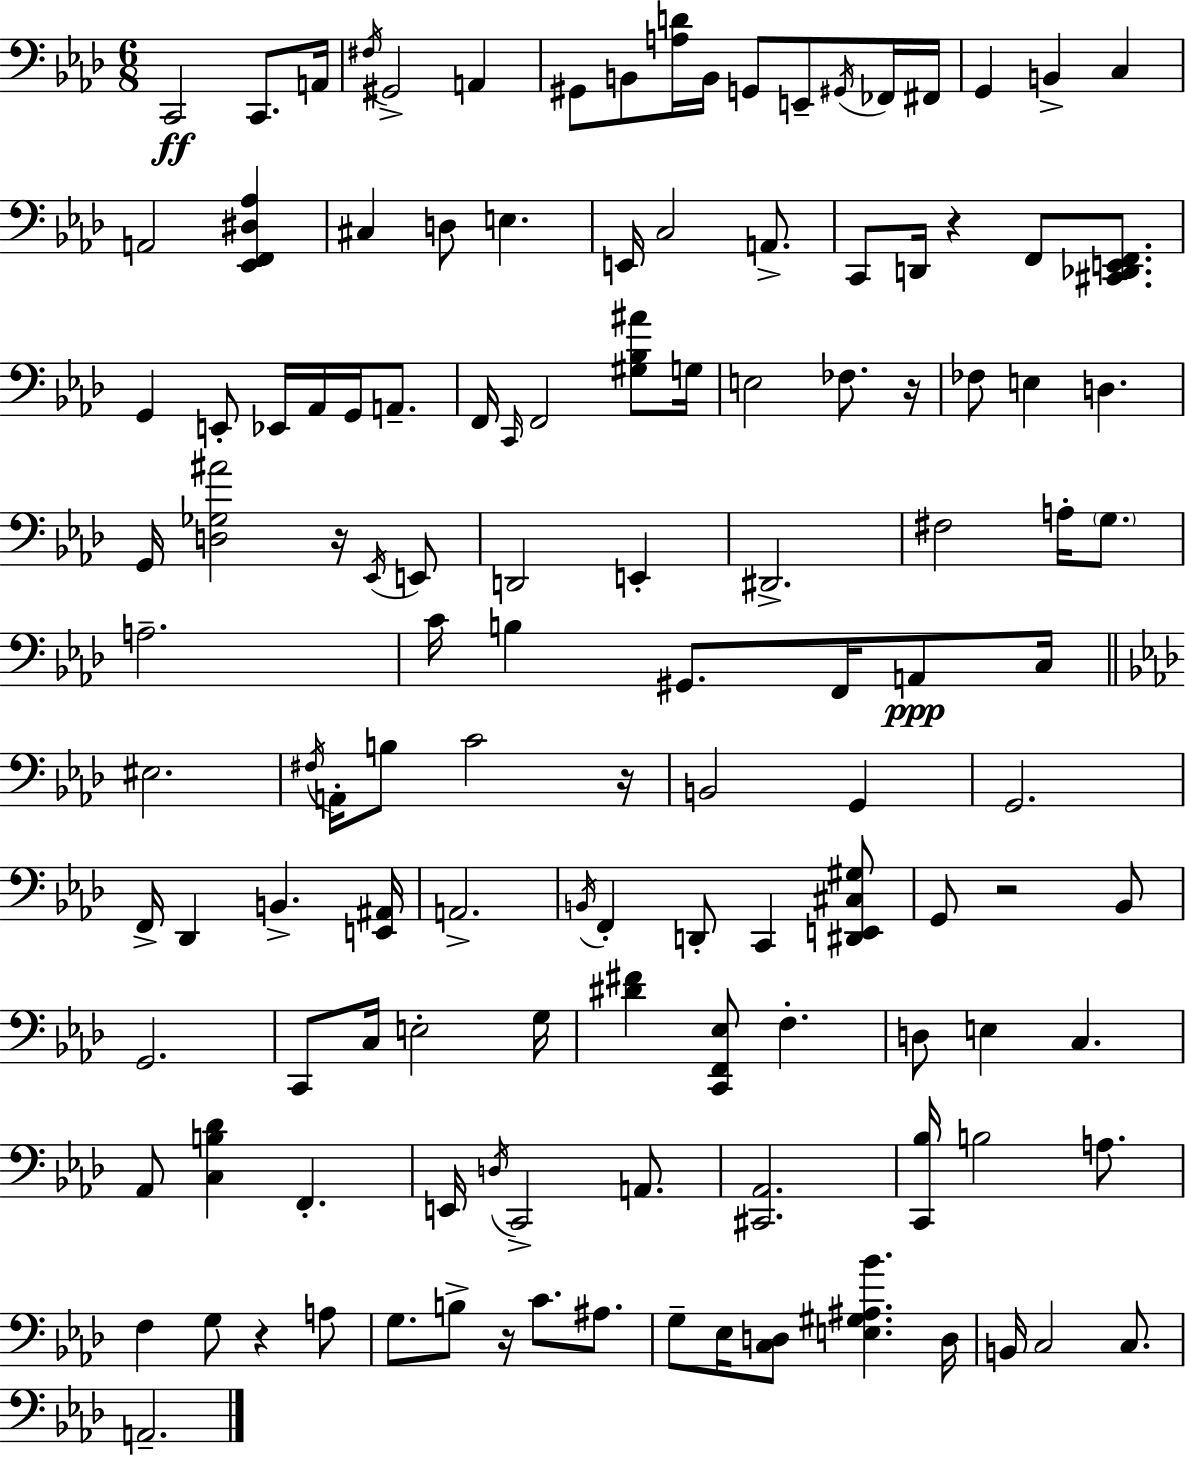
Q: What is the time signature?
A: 6/8